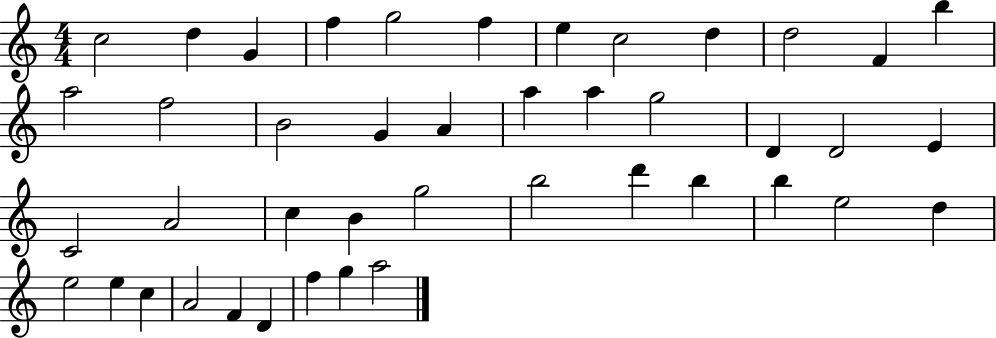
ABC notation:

X:1
T:
M:4/4
L:1/8
K:C
c4 d2 G2 | f2 g4 f2 | e2 c4 d2 | d4 F2 b2 |
a4 f4 | B4 G2 A2 | a2 a2 g4 | D2 D4 E2 |
C4 A4 | c2 B2 g4 | b4 d'2 b2 | b2 e4 d2 |
e4 e2 c2 | A4 F2 D2 | f2 g2 a4 |]